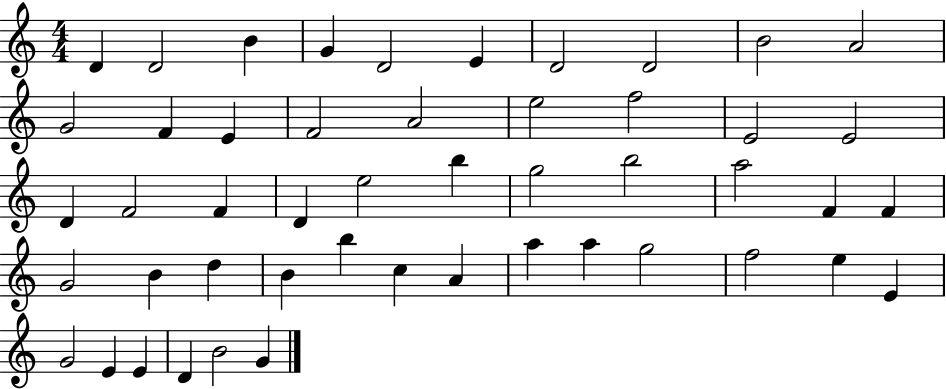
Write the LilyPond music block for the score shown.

{
  \clef treble
  \numericTimeSignature
  \time 4/4
  \key c \major
  d'4 d'2 b'4 | g'4 d'2 e'4 | d'2 d'2 | b'2 a'2 | \break g'2 f'4 e'4 | f'2 a'2 | e''2 f''2 | e'2 e'2 | \break d'4 f'2 f'4 | d'4 e''2 b''4 | g''2 b''2 | a''2 f'4 f'4 | \break g'2 b'4 d''4 | b'4 b''4 c''4 a'4 | a''4 a''4 g''2 | f''2 e''4 e'4 | \break g'2 e'4 e'4 | d'4 b'2 g'4 | \bar "|."
}